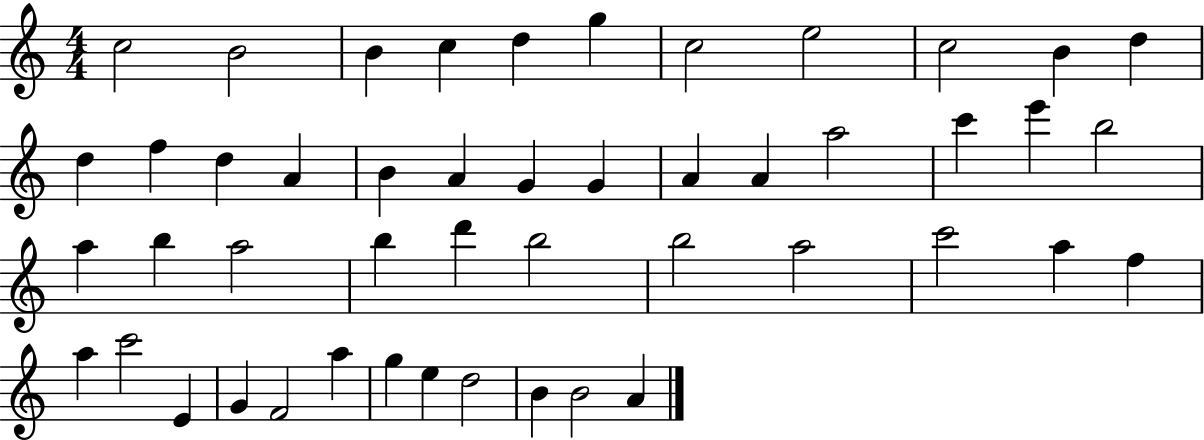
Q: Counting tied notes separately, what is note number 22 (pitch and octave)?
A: A5